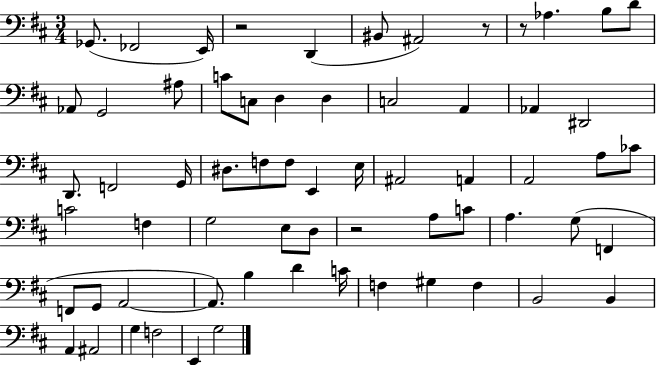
X:1
T:
M:3/4
L:1/8
K:D clef=bass
(_G,,3/2 _F,,4 E,,/2) | z4 (D,,2 | ^B,, ^A,,4) z | z _A,3 B, D |
_A,, G,,4 ^A, | =C =C, D,2 D,2 | =C,4 A,,2 | _A,,2 ^D,,4 |
D,,3/2 =F,,4 G,,/2 | ^D,3/2 =F, =F, E,,2 E,/2 | ^A,,4 =A,,2 | A,,4 A, _C |
=C4 =F,2 | G,4 E, D, | z4 A, =C | A,3 (G, =F,,2 |
=F,, G,, A,,4- | A,,3/2) B,2 D2 =C/2 | =F,2 ^G,2 =F,2 | B,,4 B,,2 |
A,,2 ^A,,4 | G,2 =F,4 | E,,2 G,4 |]